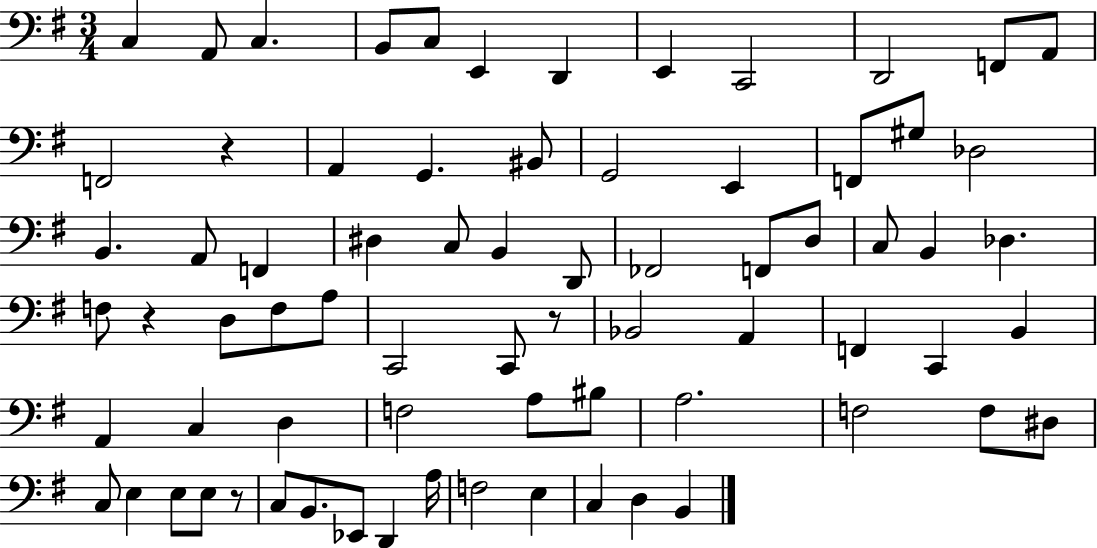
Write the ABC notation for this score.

X:1
T:
M:3/4
L:1/8
K:G clef=bass
C,2 A,, C,3 | B,, C, E,,2 D,,2 | E,,2 C,,4 | D,,4 =F,, A,, |
=F,,4 z2 | A,,2 G,,3 ^B,, | G,,4 E,,2 | =F,, ^G, _D,4 |
B,,3 A,, =F,,2 | ^D,2 C, B,,2 =D,, | _F,,4 =F,, D, | C, B,,2 _D,3 |
=F, z2 D, =F, A, | C,,4 C,, z | _B,,4 A,,2 | =F,,2 C,,2 B,,2 |
A,,2 C,2 D,2 | =F,4 A, ^B, | A,6 | =F,4 =F, ^D, |
C, E,2 E, E, z | C, B,,3/2 _E,, D,,2 A,/2 | =F,4 E,2 | C,2 D,2 B,,2 |]